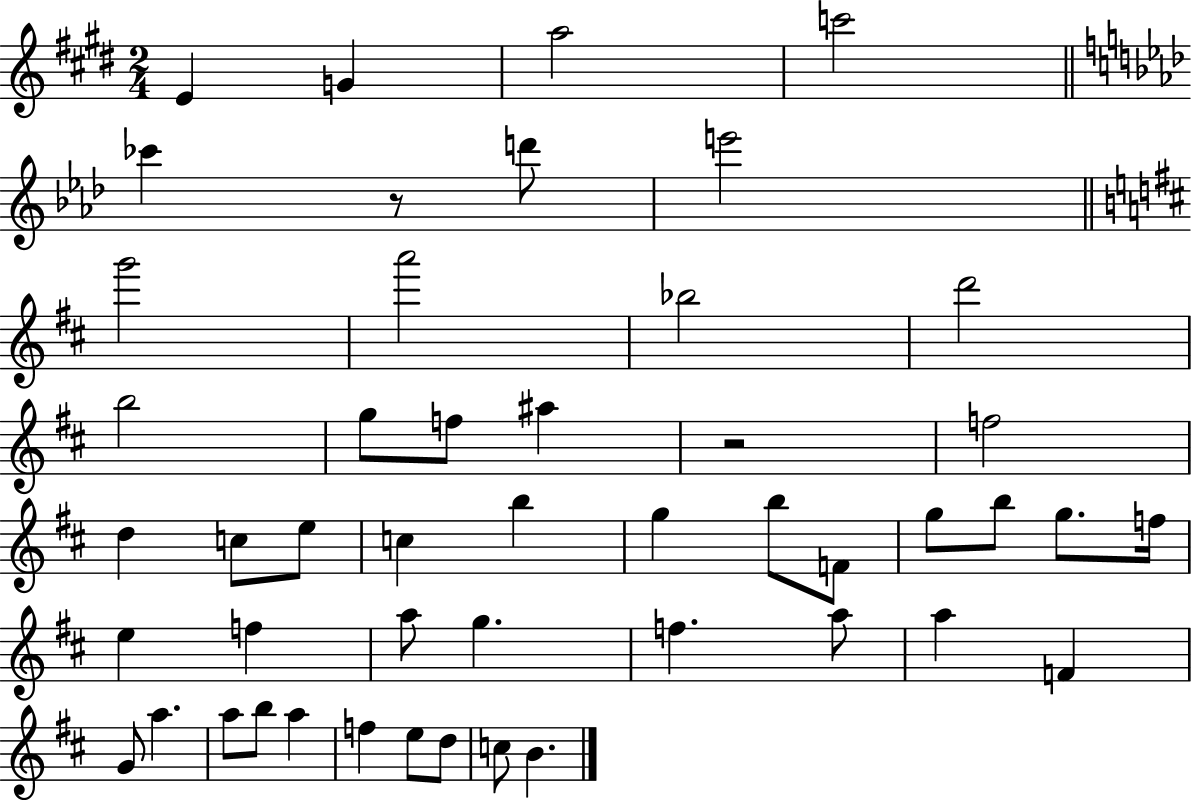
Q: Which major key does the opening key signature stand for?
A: E major